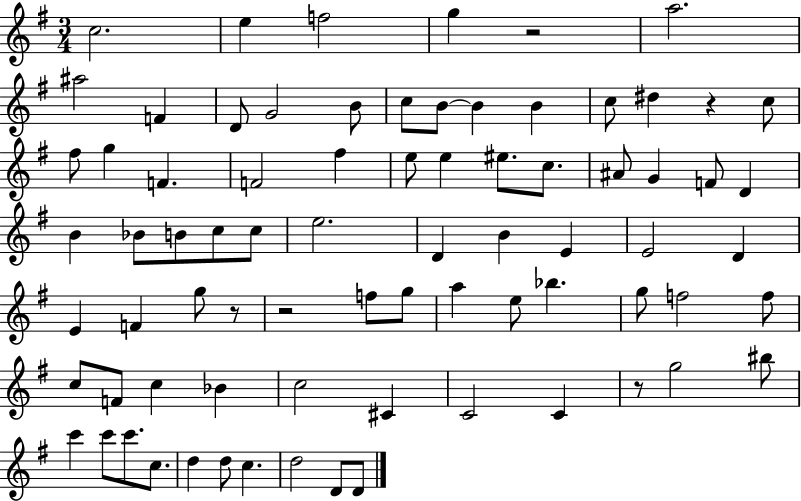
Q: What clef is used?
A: treble